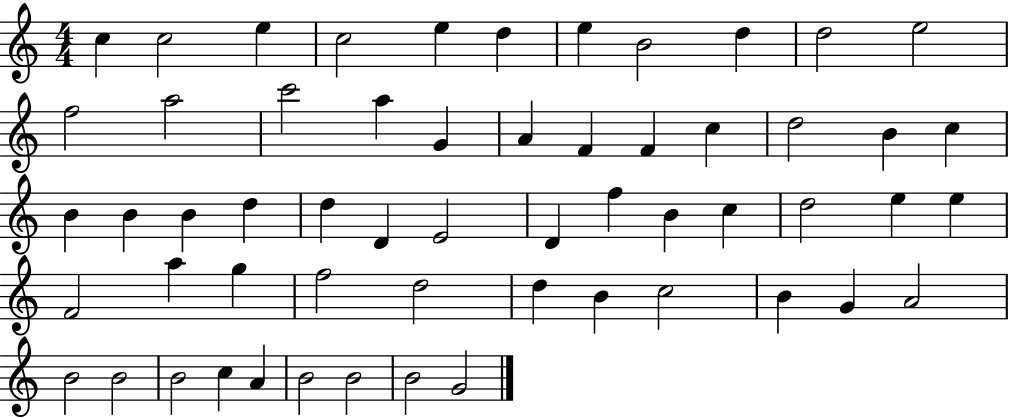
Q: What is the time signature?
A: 4/4